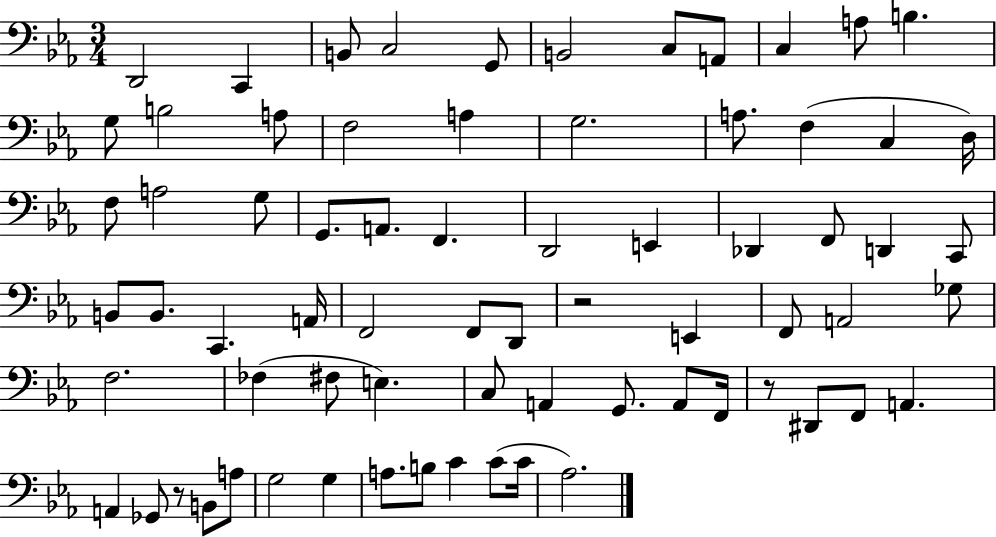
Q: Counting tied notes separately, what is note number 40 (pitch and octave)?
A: D2